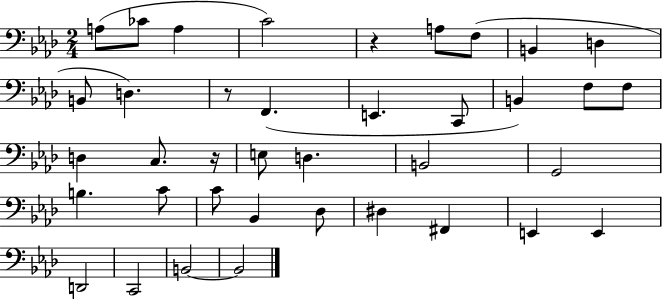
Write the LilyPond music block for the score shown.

{
  \clef bass
  \numericTimeSignature
  \time 2/4
  \key aes \major
  a8( ces'8 a4 | c'2) | r4 a8 f8( | b,4 d4 | \break b,8 d4.) | r8 f,4.( | e,4. c,8 | b,4) f8 f8 | \break d4 c8. r16 | e8 d4. | b,2 | g,2 | \break b4. c'8 | c'8 bes,4 des8 | dis4 fis,4 | e,4 e,4 | \break d,2 | c,2 | b,2~ | b,2 | \break \bar "|."
}